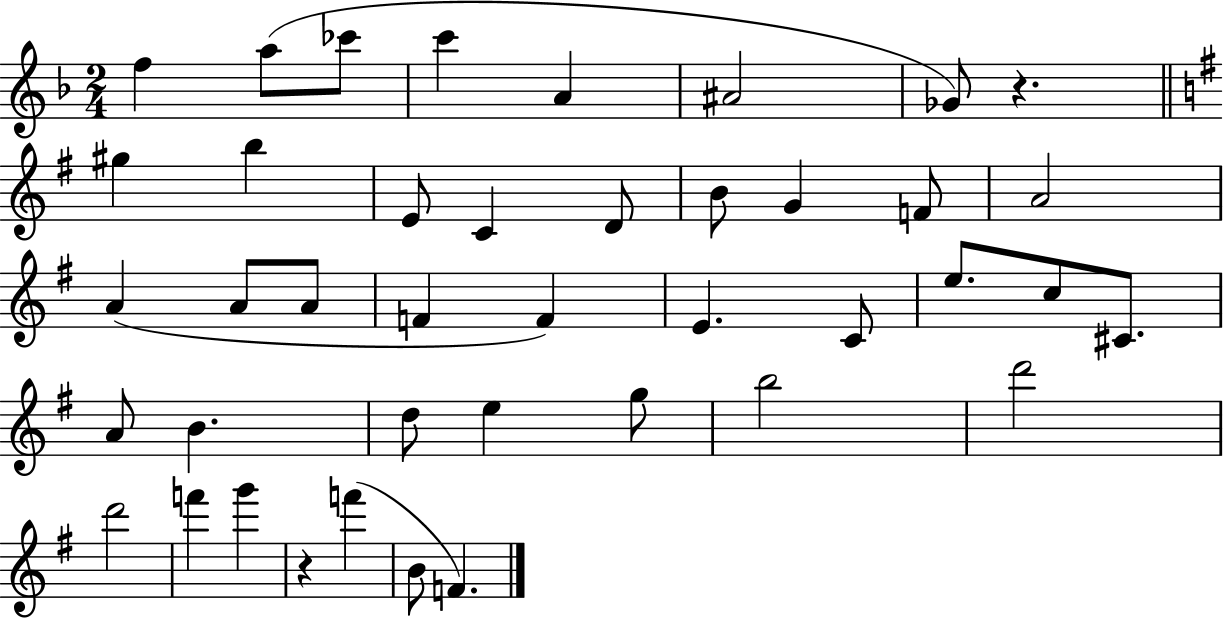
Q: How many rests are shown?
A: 2